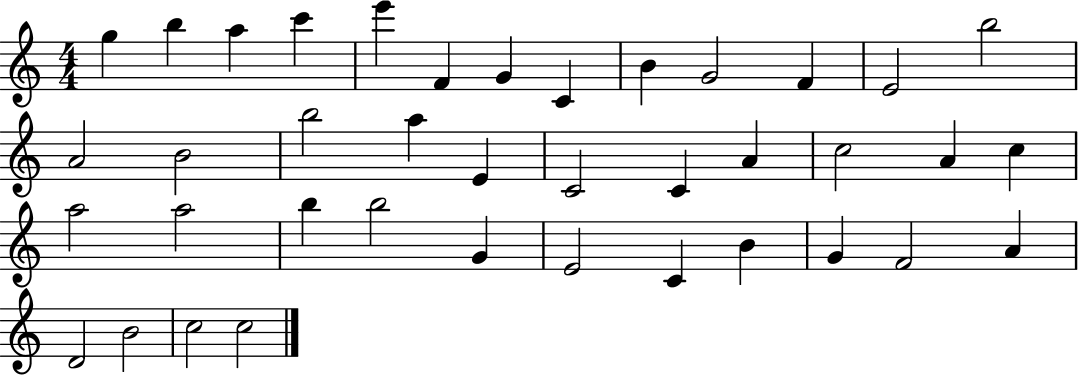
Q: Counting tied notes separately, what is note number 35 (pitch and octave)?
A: A4